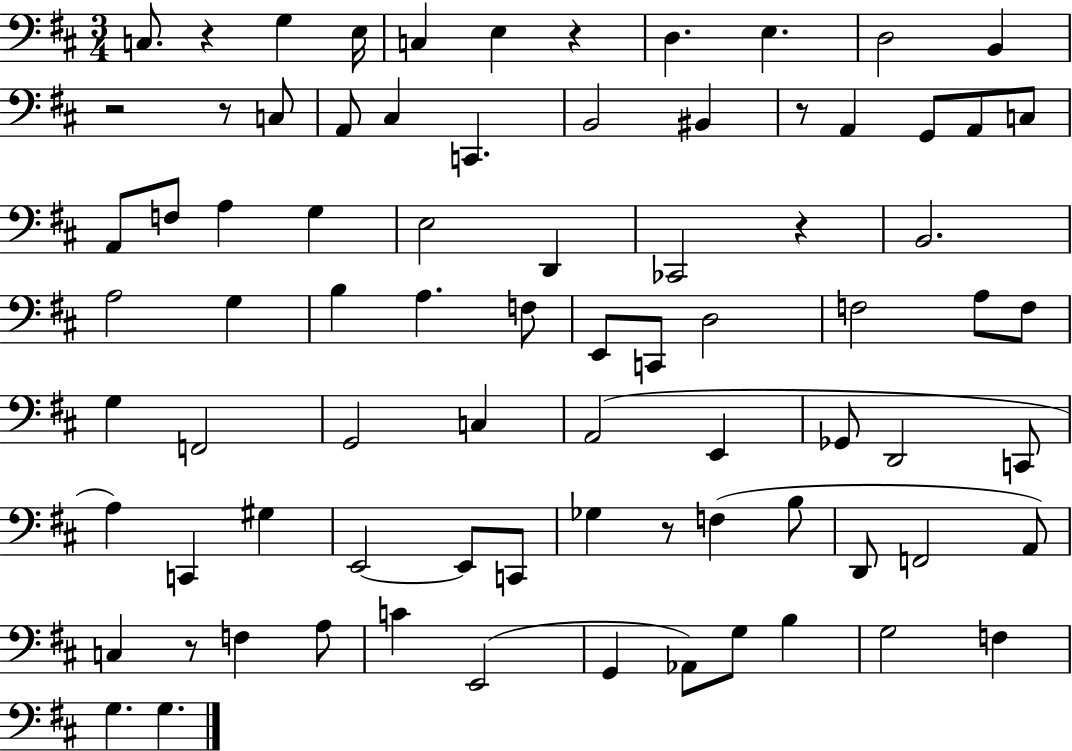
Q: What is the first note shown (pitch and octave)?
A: C3